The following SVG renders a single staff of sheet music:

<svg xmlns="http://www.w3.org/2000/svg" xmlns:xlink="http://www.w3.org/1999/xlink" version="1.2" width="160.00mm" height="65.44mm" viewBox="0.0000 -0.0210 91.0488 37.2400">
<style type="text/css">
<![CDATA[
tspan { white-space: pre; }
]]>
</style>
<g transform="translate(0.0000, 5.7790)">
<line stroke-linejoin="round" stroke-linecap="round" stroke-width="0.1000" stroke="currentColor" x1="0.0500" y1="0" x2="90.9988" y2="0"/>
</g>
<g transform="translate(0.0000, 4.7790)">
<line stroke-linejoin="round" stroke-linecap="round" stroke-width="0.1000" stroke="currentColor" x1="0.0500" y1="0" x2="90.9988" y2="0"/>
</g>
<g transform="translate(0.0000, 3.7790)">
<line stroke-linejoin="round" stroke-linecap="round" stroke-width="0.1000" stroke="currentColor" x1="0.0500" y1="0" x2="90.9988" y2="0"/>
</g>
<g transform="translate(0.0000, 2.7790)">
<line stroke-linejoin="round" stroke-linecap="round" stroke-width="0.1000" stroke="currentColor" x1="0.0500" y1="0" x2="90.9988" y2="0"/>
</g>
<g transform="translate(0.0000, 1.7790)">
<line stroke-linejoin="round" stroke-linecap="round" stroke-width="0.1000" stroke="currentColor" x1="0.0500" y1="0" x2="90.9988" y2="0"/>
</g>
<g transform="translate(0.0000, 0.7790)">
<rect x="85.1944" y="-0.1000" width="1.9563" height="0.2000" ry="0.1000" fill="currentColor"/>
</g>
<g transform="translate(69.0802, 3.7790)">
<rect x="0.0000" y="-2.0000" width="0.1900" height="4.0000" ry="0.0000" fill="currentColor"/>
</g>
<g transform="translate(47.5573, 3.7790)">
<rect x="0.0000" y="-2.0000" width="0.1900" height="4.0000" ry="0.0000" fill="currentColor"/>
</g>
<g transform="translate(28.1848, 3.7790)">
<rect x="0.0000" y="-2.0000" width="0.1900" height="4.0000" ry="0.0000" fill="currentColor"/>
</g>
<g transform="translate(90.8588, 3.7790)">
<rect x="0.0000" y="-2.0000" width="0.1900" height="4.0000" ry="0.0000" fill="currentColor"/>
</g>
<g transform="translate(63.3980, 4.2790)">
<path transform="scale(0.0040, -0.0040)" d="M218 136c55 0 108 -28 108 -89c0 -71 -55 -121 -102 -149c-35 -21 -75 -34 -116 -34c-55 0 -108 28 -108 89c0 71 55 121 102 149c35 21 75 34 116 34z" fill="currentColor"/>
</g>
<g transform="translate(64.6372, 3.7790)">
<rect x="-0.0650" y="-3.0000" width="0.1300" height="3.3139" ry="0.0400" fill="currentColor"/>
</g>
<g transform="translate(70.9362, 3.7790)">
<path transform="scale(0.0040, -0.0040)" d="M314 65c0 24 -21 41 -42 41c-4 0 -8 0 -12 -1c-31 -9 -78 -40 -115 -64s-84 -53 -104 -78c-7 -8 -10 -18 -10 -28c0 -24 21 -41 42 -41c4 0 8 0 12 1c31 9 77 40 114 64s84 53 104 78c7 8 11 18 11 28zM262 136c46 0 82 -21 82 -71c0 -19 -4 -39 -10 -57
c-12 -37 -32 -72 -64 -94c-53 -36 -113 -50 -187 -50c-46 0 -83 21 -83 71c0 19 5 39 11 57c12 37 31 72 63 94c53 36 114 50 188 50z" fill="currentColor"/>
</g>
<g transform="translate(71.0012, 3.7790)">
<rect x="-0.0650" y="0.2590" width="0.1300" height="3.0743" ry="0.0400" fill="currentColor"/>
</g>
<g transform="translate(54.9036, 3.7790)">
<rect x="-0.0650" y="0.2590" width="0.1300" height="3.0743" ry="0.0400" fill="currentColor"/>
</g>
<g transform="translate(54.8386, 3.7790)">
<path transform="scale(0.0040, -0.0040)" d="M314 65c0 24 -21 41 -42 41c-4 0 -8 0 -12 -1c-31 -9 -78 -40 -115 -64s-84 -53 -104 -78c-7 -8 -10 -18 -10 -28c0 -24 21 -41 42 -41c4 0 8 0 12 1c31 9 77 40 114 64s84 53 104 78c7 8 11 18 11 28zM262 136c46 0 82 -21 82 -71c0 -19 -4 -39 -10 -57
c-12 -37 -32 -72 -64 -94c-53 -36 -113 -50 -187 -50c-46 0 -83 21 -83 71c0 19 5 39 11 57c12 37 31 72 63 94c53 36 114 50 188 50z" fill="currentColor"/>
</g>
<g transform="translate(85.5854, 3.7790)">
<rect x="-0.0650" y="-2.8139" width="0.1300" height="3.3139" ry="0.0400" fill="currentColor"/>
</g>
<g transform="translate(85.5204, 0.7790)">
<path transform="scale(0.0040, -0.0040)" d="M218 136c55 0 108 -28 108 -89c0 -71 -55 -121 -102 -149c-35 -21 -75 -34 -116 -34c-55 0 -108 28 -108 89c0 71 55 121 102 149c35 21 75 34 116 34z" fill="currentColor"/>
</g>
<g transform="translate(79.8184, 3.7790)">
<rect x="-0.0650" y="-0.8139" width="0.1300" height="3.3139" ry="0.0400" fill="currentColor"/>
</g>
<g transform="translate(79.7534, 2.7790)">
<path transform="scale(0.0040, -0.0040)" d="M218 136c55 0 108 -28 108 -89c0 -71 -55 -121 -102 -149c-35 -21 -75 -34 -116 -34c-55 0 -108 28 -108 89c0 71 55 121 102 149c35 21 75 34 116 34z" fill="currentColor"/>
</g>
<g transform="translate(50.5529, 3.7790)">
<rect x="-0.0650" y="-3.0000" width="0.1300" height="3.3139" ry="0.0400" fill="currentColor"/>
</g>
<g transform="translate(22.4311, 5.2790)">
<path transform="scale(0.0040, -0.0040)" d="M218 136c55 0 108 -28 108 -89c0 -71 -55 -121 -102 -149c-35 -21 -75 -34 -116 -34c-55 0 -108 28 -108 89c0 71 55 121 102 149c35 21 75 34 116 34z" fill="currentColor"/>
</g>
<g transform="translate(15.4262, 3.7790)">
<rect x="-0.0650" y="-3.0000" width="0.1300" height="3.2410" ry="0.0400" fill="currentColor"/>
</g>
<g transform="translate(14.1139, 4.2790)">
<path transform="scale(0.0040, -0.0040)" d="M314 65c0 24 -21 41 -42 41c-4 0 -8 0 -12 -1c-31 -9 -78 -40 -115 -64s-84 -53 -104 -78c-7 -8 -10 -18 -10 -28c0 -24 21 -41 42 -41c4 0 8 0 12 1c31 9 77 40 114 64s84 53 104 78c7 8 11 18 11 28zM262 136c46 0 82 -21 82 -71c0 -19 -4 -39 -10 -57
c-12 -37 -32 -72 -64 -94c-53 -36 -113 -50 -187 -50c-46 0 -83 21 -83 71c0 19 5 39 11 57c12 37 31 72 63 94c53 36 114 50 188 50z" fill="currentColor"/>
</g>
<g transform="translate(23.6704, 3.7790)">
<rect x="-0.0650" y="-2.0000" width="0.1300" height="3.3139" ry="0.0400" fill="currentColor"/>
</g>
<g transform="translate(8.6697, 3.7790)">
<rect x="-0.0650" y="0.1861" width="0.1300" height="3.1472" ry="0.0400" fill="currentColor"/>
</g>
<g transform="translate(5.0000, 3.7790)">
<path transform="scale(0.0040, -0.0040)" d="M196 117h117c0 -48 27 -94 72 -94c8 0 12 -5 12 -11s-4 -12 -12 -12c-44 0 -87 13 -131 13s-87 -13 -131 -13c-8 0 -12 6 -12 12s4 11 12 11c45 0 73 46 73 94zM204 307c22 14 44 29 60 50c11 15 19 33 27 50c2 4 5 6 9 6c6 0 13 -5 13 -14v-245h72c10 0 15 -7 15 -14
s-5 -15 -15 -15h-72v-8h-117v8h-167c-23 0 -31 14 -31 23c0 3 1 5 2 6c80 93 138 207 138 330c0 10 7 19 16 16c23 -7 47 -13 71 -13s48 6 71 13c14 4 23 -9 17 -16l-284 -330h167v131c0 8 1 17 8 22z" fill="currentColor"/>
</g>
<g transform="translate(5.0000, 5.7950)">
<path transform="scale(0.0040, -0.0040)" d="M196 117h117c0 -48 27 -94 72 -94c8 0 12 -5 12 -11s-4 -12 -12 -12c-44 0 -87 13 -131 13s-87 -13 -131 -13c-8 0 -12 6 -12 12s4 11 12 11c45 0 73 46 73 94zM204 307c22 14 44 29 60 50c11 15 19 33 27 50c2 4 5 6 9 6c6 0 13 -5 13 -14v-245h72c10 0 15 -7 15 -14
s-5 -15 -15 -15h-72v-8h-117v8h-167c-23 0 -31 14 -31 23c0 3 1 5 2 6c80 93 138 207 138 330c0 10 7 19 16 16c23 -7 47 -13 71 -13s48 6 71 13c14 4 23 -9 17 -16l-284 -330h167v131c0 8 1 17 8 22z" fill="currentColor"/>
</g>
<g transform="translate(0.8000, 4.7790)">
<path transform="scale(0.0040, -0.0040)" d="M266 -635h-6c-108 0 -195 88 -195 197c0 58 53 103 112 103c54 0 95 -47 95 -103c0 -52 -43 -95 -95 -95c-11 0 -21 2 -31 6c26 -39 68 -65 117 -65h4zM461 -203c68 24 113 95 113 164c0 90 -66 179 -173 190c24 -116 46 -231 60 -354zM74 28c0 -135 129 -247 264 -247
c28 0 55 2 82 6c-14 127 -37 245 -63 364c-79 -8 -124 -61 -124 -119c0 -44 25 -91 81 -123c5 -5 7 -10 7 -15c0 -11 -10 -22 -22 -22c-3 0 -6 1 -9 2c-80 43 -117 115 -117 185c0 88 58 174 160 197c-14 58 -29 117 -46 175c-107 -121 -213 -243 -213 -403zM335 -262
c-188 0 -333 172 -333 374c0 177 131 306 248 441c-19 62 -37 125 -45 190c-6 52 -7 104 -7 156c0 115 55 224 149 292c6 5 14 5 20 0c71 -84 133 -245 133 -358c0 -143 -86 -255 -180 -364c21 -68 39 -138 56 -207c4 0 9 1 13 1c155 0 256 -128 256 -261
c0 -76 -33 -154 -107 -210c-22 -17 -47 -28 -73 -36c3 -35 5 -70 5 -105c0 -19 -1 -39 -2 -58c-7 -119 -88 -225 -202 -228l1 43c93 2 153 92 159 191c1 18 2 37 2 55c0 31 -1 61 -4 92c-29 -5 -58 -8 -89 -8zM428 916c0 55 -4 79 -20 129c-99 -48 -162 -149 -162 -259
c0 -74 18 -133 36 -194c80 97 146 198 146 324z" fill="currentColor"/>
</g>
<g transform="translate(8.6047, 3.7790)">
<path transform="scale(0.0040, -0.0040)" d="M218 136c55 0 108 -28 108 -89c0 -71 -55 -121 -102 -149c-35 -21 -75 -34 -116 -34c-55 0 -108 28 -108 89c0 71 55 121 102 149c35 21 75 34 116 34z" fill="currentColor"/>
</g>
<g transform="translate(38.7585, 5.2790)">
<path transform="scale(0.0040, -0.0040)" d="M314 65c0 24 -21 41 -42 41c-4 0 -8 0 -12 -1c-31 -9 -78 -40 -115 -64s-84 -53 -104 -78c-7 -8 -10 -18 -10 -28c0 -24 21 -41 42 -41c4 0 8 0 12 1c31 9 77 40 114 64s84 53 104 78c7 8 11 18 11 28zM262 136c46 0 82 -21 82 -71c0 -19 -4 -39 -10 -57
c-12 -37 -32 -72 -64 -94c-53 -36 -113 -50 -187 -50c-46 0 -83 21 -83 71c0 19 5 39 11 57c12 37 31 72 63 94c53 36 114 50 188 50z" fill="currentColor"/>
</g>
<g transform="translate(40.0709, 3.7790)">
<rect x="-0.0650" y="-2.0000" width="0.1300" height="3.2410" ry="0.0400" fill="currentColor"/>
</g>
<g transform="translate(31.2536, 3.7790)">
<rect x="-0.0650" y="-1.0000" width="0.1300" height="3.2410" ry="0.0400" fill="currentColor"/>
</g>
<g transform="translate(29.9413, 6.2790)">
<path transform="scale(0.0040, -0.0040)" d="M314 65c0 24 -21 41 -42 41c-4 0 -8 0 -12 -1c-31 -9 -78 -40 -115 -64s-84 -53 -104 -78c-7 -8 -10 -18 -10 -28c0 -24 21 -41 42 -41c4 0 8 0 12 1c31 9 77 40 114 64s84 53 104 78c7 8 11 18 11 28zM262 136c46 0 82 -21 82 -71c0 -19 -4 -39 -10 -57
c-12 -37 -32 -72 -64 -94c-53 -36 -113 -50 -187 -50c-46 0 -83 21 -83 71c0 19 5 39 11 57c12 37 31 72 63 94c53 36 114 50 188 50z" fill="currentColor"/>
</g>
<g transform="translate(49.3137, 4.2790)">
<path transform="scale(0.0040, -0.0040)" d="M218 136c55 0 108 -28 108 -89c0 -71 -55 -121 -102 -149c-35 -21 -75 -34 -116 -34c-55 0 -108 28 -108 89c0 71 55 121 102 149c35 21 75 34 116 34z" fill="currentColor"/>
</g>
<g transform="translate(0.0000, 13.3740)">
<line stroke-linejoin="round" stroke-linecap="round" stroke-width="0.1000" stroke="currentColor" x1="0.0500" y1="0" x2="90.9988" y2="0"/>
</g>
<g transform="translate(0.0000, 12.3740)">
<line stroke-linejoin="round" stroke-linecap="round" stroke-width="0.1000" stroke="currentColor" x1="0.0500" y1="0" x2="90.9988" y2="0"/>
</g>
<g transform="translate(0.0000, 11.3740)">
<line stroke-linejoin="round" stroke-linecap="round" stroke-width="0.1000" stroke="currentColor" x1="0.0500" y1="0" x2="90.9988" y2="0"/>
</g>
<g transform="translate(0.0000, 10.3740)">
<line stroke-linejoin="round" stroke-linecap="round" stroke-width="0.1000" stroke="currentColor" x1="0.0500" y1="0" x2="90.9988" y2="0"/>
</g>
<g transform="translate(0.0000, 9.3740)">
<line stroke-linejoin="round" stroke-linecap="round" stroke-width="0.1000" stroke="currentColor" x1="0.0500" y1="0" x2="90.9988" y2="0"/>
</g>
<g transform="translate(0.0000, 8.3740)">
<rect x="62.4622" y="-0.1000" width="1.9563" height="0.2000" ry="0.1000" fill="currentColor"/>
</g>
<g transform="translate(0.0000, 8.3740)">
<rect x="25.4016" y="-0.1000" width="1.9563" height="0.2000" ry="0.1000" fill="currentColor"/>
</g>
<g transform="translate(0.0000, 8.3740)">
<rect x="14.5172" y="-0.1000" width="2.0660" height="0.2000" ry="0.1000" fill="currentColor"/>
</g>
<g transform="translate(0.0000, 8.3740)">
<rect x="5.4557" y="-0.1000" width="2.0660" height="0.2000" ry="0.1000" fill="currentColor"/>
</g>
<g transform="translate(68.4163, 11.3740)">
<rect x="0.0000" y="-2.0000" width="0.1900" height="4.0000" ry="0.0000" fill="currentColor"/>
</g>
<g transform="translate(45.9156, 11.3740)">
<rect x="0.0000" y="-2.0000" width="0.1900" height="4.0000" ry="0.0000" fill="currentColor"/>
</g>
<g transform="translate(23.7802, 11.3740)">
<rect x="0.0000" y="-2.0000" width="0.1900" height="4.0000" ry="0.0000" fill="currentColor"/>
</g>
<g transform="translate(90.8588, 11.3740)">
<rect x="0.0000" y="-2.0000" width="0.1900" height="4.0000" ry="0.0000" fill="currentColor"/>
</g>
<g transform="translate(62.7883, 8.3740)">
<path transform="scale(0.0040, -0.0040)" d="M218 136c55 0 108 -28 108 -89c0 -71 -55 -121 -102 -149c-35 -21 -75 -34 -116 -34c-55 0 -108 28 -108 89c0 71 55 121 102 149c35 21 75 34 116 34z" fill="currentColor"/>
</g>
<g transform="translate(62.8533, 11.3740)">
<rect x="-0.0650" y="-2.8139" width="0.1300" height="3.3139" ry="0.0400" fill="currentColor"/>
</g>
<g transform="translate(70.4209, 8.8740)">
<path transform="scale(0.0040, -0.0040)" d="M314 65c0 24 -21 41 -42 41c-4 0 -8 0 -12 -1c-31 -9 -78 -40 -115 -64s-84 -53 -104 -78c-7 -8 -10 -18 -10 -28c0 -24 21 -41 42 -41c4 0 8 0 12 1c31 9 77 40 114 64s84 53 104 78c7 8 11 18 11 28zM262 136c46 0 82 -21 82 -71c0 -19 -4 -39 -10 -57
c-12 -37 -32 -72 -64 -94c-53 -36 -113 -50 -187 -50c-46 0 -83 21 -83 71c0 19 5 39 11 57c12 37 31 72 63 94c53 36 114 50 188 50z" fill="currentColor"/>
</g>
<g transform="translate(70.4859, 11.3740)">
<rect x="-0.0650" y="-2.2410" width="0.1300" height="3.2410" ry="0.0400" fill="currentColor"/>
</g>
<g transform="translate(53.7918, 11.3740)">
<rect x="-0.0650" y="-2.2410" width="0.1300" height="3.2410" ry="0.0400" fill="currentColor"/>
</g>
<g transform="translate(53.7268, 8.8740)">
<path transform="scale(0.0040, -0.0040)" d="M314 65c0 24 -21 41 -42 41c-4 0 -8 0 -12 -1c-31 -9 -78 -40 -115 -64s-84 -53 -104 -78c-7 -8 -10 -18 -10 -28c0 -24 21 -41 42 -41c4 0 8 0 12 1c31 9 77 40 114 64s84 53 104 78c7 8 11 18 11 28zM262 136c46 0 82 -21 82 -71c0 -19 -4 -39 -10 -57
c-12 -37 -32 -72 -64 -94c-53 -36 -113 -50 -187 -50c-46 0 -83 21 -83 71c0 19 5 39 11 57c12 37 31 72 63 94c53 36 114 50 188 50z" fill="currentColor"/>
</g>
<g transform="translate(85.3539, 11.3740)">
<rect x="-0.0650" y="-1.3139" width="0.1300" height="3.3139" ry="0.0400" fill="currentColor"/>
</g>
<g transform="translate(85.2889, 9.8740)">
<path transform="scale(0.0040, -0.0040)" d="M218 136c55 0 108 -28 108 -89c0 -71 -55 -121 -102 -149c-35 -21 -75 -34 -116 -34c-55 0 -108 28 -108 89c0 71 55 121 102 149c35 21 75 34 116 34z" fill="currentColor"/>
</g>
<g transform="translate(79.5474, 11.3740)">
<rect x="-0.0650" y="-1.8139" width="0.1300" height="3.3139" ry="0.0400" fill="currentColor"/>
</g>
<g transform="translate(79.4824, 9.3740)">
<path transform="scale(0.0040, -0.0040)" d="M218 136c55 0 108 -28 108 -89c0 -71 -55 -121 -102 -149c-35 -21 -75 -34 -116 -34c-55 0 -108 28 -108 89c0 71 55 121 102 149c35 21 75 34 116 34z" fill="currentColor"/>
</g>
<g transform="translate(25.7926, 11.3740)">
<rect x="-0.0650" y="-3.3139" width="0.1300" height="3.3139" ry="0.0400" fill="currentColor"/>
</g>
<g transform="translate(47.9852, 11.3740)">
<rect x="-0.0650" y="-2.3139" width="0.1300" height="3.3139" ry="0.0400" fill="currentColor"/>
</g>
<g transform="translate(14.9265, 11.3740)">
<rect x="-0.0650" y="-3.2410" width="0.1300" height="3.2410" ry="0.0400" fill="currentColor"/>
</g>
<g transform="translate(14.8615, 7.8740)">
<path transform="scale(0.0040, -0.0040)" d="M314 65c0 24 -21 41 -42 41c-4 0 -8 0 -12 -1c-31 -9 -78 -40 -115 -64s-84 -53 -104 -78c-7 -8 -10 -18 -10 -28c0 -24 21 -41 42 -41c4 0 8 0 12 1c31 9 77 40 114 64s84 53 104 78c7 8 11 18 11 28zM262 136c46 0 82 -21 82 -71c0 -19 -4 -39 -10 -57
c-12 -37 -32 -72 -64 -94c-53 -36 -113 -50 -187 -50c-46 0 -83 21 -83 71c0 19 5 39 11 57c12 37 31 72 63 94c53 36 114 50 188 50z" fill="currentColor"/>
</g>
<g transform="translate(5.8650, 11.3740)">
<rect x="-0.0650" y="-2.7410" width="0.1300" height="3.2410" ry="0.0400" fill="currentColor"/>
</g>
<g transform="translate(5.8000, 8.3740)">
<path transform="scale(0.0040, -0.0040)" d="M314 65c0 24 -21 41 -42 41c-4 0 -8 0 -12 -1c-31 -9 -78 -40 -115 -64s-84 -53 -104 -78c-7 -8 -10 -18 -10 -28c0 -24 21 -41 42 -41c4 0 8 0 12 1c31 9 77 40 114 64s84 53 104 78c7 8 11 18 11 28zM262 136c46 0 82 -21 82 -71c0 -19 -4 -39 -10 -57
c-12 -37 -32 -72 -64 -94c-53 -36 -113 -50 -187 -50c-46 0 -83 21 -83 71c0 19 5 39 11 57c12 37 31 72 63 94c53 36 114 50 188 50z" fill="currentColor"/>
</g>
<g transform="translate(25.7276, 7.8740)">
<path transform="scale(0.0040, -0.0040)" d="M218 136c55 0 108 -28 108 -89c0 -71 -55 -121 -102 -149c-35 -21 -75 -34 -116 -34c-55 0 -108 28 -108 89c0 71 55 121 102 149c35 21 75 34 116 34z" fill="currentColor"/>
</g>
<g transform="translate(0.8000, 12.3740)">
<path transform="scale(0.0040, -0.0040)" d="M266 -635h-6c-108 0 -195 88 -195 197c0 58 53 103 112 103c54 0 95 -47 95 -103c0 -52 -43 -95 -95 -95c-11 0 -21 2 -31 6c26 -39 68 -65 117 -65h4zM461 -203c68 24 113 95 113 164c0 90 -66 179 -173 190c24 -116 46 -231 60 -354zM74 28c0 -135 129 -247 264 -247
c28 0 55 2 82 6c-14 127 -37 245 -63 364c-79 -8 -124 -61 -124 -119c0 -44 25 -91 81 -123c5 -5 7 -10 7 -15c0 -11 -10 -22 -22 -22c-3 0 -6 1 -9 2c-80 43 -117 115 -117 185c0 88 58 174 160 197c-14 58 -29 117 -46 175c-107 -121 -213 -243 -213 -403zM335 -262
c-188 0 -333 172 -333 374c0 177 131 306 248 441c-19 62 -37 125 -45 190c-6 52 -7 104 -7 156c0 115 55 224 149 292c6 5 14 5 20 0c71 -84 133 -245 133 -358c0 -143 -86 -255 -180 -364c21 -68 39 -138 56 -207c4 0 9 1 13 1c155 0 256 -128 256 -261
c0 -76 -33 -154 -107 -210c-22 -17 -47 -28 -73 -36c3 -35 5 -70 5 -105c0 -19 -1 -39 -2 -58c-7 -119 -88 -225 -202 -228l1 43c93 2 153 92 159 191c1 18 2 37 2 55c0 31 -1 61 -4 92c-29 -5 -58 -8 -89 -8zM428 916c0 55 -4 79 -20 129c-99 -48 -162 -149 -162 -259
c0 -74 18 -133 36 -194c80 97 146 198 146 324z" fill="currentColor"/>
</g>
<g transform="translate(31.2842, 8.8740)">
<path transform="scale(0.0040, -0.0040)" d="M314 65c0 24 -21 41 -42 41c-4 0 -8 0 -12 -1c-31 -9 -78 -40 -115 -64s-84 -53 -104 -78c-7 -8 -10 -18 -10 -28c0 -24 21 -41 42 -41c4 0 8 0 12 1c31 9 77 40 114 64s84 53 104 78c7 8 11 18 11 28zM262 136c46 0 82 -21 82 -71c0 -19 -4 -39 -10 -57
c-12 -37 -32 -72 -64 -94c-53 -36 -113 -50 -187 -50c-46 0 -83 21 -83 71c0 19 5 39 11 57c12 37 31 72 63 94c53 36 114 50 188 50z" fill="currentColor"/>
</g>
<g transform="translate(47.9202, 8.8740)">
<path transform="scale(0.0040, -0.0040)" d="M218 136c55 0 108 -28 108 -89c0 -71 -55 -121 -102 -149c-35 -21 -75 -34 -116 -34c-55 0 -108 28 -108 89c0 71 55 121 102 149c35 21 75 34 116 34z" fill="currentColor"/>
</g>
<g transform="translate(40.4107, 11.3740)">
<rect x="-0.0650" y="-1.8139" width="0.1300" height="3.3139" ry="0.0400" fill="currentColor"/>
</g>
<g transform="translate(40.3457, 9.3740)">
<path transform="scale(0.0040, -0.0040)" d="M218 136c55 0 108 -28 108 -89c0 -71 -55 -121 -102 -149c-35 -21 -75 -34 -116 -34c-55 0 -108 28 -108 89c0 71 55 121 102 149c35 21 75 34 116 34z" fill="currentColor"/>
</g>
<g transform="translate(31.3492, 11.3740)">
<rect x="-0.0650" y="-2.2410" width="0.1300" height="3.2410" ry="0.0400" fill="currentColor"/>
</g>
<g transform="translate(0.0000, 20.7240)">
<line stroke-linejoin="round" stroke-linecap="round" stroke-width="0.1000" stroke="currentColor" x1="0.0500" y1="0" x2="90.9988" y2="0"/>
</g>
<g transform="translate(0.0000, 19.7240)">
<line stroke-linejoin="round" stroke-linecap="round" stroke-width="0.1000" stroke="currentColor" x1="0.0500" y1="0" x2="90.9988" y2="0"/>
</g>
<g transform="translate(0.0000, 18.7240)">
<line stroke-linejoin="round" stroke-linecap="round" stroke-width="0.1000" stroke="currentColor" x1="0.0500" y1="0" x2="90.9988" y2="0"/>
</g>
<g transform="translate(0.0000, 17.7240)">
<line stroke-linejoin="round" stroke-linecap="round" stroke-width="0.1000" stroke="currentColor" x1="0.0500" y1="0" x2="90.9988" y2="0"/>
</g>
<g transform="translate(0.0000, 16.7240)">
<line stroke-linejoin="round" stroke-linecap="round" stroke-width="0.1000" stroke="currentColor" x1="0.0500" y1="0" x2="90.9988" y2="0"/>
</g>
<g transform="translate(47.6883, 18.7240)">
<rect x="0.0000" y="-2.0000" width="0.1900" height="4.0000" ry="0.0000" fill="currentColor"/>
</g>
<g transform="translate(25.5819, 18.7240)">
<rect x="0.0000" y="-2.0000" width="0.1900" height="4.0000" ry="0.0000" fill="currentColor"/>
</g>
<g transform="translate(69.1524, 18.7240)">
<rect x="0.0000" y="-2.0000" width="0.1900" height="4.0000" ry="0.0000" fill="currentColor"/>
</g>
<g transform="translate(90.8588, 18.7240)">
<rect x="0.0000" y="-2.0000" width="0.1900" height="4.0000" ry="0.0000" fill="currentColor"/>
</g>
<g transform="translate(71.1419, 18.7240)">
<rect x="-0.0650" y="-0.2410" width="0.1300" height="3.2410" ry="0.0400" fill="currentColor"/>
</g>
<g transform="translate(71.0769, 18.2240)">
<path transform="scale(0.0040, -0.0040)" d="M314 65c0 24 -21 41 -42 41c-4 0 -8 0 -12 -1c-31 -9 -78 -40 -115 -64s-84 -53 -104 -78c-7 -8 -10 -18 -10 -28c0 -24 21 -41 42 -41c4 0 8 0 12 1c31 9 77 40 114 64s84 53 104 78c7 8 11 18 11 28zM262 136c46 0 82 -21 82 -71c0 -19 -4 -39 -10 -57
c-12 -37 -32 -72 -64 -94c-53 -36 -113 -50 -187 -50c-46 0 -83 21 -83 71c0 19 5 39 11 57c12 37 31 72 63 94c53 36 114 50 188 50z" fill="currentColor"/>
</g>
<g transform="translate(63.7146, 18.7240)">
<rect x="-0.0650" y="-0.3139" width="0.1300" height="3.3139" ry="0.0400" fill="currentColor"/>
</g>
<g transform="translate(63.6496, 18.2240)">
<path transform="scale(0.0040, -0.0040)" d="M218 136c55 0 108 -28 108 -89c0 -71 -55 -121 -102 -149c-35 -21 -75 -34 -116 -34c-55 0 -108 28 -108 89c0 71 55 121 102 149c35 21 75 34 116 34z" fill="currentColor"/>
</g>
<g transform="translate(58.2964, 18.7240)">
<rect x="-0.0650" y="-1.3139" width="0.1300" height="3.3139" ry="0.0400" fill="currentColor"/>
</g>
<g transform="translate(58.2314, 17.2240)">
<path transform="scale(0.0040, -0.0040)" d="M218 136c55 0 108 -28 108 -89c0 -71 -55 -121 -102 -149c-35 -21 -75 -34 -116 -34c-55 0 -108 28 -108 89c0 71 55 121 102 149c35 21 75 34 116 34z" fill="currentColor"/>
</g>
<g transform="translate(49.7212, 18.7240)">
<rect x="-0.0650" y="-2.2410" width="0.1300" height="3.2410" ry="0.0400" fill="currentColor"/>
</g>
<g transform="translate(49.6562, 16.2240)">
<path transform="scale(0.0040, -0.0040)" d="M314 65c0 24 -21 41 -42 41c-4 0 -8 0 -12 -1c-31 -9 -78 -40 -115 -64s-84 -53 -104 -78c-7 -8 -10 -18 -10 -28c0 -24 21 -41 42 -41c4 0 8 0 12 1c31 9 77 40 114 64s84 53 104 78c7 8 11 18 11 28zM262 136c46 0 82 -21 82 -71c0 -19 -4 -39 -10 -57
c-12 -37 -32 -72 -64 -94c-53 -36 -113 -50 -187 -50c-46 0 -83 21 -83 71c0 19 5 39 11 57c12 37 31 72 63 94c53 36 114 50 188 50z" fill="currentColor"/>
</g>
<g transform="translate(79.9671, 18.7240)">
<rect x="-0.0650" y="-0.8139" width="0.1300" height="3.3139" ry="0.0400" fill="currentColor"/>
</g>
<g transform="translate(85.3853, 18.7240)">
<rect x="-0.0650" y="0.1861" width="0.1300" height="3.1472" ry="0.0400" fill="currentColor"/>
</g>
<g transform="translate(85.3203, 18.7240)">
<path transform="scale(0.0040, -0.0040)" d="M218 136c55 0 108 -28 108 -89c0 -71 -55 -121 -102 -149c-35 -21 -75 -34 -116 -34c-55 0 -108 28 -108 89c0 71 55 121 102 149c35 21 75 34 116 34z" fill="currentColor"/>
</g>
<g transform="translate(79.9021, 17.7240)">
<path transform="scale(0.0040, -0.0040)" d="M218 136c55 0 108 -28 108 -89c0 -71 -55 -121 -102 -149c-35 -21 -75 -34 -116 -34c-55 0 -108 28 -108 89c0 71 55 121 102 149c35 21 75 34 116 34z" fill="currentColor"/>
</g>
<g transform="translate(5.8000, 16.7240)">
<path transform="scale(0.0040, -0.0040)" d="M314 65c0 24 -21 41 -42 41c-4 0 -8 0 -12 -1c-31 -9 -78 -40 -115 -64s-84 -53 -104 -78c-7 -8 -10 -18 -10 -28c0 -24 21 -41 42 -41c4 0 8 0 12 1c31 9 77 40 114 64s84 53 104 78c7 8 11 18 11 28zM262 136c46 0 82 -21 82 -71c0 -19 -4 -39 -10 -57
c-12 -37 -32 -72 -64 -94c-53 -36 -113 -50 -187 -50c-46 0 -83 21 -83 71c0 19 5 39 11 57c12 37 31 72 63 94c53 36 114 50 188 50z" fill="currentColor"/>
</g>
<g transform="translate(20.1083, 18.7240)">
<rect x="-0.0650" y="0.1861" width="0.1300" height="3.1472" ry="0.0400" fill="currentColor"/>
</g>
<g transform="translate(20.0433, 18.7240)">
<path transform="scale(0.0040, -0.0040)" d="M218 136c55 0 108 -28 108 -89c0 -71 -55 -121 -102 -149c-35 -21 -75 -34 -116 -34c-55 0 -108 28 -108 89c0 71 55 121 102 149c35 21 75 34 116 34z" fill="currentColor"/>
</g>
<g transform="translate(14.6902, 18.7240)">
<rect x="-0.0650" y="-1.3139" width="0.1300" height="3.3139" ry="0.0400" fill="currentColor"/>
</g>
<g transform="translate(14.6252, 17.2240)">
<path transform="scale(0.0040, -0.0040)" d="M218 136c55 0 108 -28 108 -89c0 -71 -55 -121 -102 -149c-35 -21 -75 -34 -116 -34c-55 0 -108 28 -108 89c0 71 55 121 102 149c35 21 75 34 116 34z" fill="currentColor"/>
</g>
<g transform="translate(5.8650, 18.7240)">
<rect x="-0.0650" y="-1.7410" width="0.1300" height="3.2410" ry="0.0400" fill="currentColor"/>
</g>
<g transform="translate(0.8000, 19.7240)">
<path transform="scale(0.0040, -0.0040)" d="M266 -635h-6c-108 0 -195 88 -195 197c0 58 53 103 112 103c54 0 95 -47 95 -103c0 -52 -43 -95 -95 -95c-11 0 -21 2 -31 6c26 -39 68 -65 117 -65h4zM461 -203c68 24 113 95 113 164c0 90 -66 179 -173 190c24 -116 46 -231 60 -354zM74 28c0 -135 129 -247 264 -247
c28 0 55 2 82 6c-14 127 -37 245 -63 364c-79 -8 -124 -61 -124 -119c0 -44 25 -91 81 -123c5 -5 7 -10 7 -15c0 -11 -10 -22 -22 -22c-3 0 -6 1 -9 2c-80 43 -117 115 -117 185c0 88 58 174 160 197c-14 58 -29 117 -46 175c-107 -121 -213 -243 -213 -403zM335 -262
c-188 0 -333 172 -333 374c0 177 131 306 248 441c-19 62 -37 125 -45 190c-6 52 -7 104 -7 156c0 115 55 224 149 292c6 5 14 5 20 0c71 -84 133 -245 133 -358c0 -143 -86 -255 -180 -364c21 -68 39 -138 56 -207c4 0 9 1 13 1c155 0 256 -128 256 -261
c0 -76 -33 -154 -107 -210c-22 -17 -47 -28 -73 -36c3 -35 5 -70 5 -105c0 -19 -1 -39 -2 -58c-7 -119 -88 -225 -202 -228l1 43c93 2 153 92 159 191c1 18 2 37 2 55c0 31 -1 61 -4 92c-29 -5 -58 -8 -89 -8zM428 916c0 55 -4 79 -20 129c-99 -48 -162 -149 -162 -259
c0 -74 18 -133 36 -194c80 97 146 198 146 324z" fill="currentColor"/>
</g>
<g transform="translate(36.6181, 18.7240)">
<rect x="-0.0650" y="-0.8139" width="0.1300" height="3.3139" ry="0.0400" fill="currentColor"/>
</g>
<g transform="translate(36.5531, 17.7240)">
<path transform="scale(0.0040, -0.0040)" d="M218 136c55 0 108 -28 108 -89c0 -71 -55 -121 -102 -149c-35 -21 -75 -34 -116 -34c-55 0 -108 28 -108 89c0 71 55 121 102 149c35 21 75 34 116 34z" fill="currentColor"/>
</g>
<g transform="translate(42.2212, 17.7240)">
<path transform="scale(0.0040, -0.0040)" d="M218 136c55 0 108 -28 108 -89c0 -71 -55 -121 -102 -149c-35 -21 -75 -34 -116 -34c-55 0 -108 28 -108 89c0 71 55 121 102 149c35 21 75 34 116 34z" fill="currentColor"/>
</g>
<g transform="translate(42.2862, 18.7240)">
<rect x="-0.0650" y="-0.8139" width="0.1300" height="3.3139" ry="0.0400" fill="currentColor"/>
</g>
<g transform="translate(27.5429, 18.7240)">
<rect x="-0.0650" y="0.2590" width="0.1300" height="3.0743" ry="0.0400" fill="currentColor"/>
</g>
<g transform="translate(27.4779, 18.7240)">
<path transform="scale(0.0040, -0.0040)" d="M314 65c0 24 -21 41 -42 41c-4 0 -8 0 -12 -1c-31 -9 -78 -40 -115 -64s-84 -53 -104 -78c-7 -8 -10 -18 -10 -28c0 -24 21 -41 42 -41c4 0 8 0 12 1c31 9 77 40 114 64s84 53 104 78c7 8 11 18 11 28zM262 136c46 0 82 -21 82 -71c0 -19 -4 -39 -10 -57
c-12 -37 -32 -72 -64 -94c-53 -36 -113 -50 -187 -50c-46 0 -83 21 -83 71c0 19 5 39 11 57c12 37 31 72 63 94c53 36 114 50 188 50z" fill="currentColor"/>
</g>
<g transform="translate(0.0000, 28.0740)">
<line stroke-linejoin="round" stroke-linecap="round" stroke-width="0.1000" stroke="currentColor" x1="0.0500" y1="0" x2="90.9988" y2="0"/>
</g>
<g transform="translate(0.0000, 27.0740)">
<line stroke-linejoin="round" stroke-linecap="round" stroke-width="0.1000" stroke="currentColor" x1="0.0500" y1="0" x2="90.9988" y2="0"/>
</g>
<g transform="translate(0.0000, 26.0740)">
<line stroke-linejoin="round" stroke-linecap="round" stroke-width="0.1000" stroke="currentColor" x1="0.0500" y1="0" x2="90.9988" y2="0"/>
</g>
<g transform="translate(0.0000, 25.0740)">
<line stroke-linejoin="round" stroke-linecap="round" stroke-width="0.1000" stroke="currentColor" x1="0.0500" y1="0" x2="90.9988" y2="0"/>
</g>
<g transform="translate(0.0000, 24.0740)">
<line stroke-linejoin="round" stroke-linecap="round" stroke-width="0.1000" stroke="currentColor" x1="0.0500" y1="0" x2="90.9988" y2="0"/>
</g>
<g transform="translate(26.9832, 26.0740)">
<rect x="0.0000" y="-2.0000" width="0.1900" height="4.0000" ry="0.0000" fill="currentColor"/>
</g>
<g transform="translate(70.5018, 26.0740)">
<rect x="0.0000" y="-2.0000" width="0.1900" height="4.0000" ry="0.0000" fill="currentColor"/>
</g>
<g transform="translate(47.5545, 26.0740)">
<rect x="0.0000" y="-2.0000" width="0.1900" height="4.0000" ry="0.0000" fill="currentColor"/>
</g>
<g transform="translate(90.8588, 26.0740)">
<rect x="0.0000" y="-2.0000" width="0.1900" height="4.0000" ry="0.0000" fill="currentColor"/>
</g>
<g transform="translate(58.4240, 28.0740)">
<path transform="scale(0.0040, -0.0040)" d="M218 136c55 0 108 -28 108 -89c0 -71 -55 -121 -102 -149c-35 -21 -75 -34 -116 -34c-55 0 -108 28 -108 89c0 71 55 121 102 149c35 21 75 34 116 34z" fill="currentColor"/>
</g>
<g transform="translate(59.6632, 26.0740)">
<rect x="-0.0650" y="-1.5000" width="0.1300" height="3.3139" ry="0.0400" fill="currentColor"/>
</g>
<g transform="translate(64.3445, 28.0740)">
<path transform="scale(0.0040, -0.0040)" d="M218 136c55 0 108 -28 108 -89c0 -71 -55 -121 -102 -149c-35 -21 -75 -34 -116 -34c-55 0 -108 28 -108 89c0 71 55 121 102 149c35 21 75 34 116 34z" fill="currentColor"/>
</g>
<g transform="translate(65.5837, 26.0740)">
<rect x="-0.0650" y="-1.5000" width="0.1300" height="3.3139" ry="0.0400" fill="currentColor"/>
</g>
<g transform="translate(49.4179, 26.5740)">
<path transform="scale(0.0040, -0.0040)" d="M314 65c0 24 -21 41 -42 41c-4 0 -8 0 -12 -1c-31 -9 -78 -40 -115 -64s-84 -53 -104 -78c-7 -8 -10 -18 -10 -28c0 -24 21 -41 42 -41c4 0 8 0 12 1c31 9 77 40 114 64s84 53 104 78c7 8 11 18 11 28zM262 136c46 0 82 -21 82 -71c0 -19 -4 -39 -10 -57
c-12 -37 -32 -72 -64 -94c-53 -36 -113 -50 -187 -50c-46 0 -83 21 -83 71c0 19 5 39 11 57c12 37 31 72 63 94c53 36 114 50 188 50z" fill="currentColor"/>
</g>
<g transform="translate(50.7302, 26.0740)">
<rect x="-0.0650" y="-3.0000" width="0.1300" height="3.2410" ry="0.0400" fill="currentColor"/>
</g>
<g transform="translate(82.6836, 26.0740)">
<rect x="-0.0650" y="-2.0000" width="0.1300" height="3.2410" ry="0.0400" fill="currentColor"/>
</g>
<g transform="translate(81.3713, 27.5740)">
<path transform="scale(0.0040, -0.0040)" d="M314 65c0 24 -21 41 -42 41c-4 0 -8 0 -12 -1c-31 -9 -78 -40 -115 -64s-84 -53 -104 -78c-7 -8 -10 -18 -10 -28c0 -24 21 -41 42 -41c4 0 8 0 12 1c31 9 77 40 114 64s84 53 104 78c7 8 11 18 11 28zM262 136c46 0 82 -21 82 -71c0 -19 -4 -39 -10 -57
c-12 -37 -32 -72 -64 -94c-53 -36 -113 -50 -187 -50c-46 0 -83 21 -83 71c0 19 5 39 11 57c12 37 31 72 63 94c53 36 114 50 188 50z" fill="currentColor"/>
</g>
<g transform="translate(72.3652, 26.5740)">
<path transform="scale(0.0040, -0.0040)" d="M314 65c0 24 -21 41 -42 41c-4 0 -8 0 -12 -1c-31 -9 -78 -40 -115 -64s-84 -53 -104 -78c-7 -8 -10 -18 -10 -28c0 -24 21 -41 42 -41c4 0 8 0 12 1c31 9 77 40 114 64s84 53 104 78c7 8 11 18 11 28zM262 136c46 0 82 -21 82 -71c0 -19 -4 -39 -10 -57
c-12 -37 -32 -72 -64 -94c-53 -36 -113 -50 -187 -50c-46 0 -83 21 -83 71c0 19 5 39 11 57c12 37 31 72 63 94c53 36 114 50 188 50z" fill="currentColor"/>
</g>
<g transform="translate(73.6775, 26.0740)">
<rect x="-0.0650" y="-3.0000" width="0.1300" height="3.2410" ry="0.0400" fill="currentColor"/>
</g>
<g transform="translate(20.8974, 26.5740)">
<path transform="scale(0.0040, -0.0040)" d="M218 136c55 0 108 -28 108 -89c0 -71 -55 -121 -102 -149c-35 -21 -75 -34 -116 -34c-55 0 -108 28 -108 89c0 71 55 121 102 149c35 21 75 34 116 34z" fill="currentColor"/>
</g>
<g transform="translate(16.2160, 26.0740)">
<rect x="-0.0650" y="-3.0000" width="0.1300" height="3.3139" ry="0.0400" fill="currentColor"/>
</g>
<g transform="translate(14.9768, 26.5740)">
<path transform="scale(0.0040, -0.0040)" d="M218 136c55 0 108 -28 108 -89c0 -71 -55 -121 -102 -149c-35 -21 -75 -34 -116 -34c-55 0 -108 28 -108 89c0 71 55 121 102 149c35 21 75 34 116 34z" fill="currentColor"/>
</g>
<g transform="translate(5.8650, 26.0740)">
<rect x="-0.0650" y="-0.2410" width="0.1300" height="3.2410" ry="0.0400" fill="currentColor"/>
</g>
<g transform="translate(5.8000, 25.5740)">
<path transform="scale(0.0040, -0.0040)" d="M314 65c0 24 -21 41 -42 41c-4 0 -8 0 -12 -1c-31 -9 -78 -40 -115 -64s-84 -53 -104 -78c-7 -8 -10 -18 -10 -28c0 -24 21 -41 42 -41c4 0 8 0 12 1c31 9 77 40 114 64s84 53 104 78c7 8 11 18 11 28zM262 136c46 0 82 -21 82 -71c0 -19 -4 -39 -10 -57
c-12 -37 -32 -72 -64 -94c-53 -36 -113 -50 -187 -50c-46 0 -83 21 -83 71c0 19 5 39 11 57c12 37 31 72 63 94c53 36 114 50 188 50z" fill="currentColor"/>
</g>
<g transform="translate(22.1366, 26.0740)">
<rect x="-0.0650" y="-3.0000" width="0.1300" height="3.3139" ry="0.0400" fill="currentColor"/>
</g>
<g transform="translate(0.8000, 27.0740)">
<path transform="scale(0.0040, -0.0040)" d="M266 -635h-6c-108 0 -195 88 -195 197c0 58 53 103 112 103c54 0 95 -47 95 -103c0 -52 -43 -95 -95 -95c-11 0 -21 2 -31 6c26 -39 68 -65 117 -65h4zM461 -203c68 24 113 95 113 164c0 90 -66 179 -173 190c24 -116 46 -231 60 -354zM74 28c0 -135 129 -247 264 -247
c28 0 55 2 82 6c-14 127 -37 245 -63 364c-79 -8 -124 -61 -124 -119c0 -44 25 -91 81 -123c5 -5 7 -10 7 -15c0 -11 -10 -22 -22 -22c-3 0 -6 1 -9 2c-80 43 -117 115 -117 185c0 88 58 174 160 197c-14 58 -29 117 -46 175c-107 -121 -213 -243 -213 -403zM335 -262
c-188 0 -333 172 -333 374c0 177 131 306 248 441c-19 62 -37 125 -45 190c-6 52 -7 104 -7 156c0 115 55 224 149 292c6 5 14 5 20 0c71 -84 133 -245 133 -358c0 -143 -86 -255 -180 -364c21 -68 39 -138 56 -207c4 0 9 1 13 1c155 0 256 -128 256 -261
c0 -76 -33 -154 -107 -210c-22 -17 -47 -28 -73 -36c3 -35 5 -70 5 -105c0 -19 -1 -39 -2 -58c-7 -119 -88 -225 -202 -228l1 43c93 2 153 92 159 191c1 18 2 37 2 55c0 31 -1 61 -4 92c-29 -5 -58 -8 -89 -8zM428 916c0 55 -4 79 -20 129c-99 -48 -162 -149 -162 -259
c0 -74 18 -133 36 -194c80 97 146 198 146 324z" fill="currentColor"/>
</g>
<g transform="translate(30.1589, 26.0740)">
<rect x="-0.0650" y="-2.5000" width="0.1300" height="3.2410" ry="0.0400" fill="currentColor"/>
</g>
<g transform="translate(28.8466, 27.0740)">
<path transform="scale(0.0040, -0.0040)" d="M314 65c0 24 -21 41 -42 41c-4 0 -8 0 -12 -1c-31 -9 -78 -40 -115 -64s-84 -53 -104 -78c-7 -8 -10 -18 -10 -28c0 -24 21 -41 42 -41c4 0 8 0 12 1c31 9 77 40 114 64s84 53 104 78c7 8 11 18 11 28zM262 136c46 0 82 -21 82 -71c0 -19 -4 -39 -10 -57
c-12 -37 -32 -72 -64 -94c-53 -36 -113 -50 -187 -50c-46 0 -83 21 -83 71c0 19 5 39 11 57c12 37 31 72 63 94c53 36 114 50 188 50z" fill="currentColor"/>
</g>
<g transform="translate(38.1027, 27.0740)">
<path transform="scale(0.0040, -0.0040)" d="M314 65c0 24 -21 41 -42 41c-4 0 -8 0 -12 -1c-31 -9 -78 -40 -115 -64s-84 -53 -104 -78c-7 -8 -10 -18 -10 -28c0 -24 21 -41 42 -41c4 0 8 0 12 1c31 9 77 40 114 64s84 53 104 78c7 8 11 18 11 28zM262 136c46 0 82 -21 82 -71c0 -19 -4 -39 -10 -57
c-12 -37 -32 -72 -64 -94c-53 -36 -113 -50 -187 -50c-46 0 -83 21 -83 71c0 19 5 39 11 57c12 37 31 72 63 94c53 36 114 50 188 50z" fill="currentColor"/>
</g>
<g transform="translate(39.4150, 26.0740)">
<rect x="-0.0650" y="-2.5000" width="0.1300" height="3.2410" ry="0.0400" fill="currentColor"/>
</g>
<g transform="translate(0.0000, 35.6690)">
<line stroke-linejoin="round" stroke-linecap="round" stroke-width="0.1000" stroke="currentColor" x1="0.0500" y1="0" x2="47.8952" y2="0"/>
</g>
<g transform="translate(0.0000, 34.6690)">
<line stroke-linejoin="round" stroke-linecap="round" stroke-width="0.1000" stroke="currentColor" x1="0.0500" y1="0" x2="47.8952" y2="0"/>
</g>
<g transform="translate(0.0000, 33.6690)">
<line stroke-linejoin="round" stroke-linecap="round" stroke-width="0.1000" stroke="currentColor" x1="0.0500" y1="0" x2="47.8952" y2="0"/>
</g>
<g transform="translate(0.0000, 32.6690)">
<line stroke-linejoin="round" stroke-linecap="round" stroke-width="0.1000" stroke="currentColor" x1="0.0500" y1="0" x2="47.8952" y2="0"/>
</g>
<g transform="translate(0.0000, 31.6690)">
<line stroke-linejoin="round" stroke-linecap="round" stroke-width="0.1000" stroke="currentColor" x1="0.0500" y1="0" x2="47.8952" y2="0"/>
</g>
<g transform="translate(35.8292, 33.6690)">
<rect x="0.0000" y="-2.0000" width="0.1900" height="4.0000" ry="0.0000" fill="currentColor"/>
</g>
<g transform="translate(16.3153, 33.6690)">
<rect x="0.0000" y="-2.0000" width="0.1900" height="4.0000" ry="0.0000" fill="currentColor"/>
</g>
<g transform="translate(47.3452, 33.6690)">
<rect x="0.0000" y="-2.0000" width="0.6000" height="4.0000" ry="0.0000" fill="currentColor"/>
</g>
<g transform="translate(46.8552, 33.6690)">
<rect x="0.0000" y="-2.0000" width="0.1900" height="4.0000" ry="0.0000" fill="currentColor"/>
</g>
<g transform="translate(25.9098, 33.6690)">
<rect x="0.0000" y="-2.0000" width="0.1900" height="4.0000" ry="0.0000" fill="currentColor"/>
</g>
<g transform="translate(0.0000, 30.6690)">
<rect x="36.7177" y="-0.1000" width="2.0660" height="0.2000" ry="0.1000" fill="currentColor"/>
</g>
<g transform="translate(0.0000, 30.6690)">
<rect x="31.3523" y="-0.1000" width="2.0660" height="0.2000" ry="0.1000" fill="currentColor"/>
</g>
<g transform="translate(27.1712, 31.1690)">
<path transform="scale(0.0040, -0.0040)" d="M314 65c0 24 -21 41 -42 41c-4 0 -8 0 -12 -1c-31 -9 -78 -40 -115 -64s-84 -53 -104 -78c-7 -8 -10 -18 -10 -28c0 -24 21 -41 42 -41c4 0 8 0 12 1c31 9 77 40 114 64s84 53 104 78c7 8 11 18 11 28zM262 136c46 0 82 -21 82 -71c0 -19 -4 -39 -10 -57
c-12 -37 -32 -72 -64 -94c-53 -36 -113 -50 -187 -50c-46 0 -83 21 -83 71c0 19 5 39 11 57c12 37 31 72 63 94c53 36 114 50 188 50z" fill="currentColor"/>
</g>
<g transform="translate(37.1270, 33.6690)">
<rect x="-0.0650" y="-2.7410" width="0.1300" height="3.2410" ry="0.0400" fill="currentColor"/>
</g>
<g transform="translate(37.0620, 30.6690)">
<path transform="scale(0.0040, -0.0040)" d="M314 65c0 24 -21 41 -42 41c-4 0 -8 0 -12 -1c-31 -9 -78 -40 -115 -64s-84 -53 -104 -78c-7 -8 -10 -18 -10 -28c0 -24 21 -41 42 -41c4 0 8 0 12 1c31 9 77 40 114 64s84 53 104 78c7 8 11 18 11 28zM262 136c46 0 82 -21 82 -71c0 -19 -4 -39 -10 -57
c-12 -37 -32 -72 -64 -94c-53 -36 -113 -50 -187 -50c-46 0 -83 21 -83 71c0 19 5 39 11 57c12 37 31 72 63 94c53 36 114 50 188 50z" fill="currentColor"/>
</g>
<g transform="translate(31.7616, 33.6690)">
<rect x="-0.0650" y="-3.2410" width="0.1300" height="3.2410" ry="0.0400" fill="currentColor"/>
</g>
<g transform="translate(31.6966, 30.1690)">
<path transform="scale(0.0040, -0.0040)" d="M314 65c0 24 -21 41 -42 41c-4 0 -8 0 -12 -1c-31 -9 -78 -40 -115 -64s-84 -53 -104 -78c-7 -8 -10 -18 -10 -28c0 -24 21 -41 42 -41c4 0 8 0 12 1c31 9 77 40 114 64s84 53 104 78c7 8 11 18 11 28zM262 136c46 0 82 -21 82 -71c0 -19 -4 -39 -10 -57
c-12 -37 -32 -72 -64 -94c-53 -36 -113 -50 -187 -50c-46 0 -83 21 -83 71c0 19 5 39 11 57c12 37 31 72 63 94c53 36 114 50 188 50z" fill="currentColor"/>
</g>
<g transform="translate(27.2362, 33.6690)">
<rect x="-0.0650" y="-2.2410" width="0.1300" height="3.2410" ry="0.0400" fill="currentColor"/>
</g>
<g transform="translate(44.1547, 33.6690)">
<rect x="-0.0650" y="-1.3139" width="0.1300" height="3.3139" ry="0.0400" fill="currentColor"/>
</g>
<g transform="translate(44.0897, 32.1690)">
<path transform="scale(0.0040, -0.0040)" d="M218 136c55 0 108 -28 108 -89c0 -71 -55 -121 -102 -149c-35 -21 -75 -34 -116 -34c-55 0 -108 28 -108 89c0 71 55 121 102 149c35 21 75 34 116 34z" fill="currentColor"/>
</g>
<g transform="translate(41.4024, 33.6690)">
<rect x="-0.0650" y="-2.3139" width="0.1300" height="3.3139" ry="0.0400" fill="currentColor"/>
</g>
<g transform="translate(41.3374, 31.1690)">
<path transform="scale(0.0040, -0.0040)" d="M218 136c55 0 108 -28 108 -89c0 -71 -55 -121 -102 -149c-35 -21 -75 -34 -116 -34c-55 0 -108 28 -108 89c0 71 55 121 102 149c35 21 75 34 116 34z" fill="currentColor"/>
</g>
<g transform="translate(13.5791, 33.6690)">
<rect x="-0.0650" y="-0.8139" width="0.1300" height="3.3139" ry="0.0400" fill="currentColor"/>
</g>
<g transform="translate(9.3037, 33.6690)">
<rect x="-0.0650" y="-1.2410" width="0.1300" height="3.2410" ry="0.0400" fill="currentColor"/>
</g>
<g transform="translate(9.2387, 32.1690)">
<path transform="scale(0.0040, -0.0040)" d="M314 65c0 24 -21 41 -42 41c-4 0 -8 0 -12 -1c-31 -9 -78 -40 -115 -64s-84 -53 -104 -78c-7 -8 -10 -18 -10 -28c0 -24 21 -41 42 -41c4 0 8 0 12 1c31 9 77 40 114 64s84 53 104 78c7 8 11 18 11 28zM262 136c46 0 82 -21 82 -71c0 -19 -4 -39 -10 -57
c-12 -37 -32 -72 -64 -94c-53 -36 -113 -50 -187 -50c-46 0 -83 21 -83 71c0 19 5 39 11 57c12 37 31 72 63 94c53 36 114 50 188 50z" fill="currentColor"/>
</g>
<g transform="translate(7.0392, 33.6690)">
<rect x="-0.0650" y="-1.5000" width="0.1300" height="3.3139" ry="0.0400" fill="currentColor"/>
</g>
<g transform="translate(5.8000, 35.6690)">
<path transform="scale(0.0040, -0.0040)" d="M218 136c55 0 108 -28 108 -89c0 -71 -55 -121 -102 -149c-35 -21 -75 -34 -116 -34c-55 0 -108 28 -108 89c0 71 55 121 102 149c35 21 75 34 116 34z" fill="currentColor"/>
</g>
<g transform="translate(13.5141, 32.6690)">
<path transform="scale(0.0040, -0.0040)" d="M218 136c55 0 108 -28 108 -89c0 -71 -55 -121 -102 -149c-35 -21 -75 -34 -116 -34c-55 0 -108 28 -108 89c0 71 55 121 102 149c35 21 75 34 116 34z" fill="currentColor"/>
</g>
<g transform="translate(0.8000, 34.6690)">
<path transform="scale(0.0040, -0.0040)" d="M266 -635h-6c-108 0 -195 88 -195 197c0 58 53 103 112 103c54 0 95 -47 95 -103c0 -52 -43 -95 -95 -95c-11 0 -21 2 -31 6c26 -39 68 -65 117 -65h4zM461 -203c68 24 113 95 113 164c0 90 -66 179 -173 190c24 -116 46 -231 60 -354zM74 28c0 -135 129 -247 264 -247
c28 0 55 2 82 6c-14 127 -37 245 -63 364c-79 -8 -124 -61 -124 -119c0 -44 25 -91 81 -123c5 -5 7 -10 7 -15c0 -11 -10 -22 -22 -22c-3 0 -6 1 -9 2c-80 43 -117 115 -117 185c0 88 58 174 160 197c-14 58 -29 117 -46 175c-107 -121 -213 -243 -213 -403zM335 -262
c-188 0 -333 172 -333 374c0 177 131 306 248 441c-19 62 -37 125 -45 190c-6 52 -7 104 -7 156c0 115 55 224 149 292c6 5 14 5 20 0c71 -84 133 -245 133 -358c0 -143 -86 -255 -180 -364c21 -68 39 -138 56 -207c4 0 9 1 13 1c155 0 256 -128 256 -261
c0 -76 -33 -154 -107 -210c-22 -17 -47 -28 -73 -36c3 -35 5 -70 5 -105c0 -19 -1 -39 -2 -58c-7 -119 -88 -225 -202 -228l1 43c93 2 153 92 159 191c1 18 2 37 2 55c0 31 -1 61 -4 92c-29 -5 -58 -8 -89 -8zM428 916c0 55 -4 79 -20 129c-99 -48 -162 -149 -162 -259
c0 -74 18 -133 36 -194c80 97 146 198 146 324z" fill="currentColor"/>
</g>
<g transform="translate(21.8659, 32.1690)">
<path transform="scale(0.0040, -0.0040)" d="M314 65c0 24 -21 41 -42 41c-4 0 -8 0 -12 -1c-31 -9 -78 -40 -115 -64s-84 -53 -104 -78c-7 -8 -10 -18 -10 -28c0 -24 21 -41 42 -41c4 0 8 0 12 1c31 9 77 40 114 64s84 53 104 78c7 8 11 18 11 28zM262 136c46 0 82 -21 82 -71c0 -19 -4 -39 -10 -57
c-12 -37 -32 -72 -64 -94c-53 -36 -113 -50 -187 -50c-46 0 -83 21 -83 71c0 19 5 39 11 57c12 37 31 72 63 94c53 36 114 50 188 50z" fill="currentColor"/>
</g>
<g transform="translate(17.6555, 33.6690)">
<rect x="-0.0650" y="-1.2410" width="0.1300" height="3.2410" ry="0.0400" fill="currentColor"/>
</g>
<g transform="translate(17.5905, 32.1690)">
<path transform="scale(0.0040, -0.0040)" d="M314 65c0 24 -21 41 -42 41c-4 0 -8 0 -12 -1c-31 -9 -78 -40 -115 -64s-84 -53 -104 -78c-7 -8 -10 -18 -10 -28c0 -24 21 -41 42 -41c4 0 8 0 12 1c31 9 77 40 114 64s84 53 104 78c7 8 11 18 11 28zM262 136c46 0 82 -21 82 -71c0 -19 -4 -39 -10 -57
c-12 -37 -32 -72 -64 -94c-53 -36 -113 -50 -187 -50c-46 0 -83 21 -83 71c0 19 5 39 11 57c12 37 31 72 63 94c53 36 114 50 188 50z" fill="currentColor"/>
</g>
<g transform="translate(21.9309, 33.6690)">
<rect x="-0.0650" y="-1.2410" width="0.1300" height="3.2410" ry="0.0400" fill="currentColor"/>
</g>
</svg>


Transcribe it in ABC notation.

X:1
T:
M:4/4
L:1/8
K:C
B2 A4 F2 | D4 F4 | A2 B4 A2 | B4 d2 a2 |
a4 b4 | b2 g4 f2 | g2 g4 a2 | g4 f2 e2 |
f4 e2 B2 | B4 d2 d2 | g4 e2 c2 | c4 d2 B2 |
c4 A2 A2 | G4 G4 | A4 E2 E2 | A4 F4 |
E2 e4 d2 | e4 e4 | g4 b4 | a4 g2 e2 |]